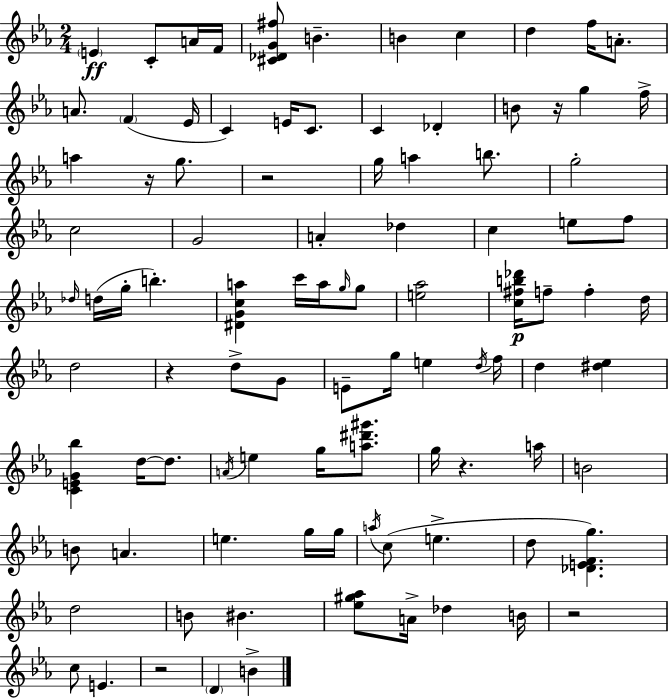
X:1
T:
M:2/4
L:1/8
K:Cm
!ff!=E2 .C =A/2 F/2 | [^C_DG^f] !tenuto!=B3 | =B2 c2 | d2 f/2 .=A3/2 |
=A3/2 (F2 E/2 | C2) =E/2 C3/2 | C2 ._D2 | =B z/2 g2 !accent!f/2 |
=a2 z/2 g3/2 | z4 | g/2 =a2 =b3/2 | .g4 |
c4 | G4 | .=A2 _d2 | c2 =e f |
{_d/2} (=d/2 .g/2 .=b3) | [^DGc=a]2 c'/2 =a/2 {g/2} g | [=ea]4 | !p![c^f=b_d']/2 !tenuto!=f .=f2 =d/2 |
d4 | z2 !accent!d G | !tenuto!=E g/2 =e2 {/d/2} f/2 | d2 [^de]2 |
[C=EGb]2 d/2- d3/2 | {/=A/2} =e2 g/2 [=a^d'^g']3/2 | g/2 z3 =a/2 | =B4 |
=B =A3 | =e3 g/2 g/2 | {/=a/2} (c !accent!=e3 | d [_D=EFg]3) |
d4 | =B ^B3 | [e^ga] !accent!=A/2 _d2 =B/2 | z4 |
c =E3 | z4 | D2 !accent!=B2 |]